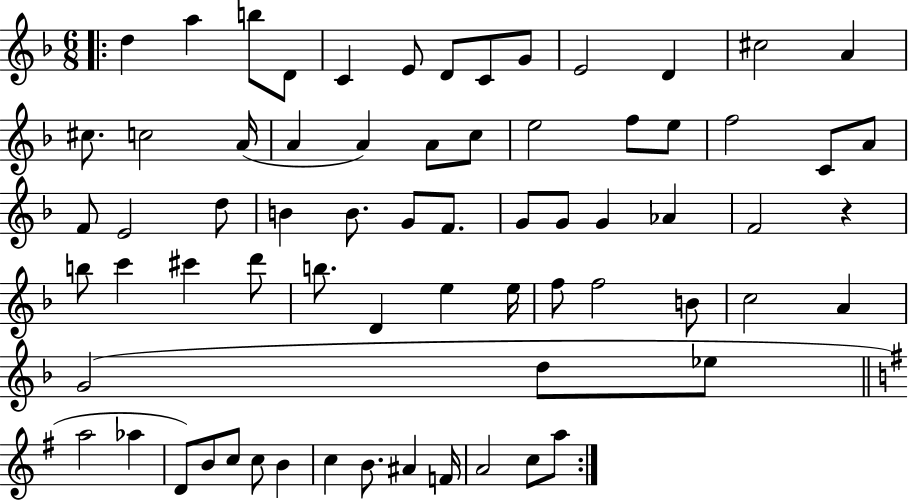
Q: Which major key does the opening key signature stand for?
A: F major